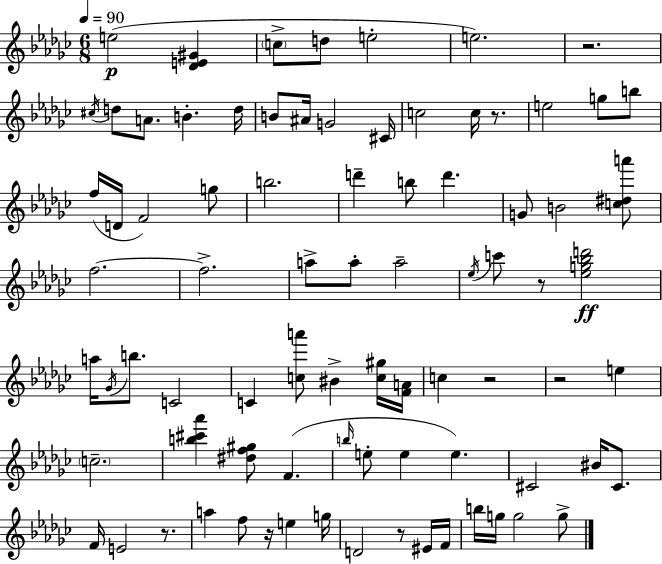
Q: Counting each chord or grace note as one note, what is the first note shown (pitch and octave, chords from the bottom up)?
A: E5